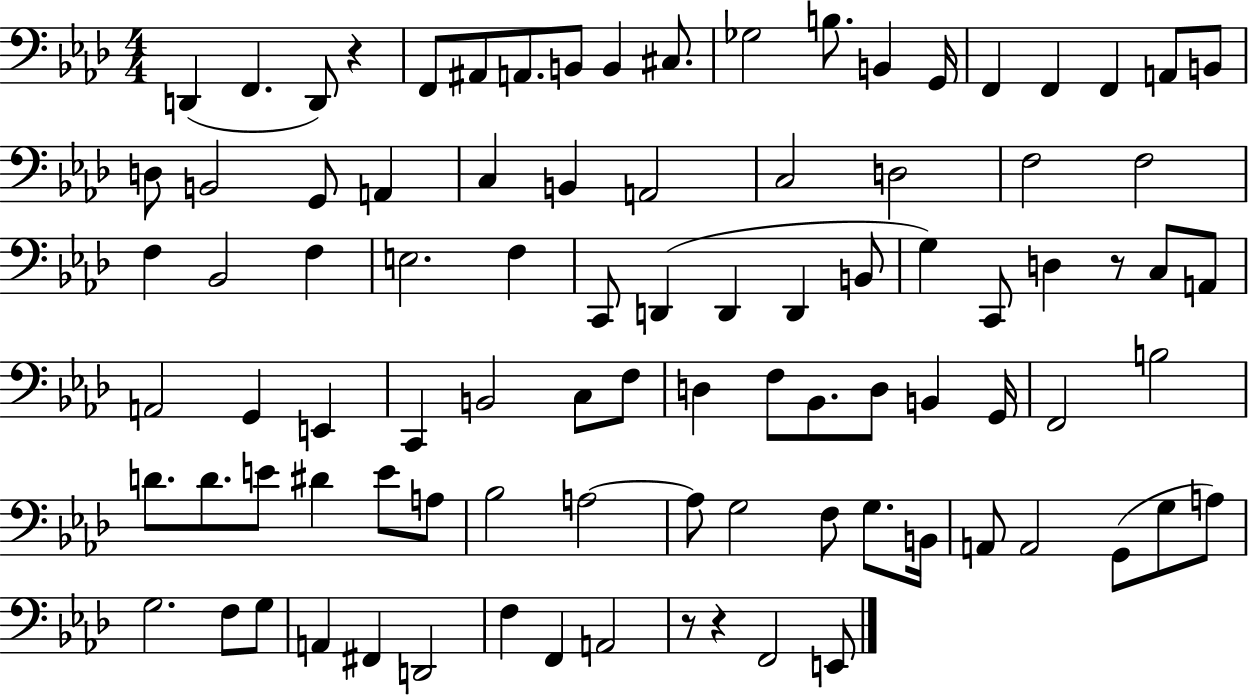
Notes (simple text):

D2/q F2/q. D2/e R/q F2/e A#2/e A2/e. B2/e B2/q C#3/e. Gb3/h B3/e. B2/q G2/s F2/q F2/q F2/q A2/e B2/e D3/e B2/h G2/e A2/q C3/q B2/q A2/h C3/h D3/h F3/h F3/h F3/q Bb2/h F3/q E3/h. F3/q C2/e D2/q D2/q D2/q B2/e G3/q C2/e D3/q R/e C3/e A2/e A2/h G2/q E2/q C2/q B2/h C3/e F3/e D3/q F3/e Bb2/e. D3/e B2/q G2/s F2/h B3/h D4/e. D4/e. E4/e D#4/q E4/e A3/e Bb3/h A3/h A3/e G3/h F3/e G3/e. B2/s A2/e A2/h G2/e G3/e A3/e G3/h. F3/e G3/e A2/q F#2/q D2/h F3/q F2/q A2/h R/e R/q F2/h E2/e